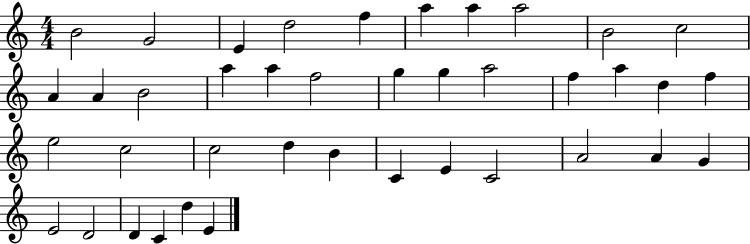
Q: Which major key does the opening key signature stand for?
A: C major